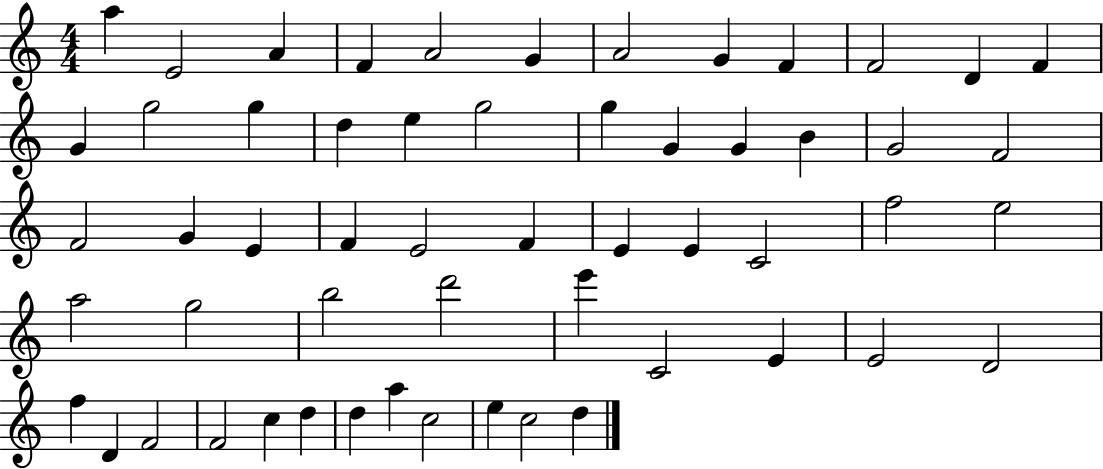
{
  \clef treble
  \numericTimeSignature
  \time 4/4
  \key c \major
  a''4 e'2 a'4 | f'4 a'2 g'4 | a'2 g'4 f'4 | f'2 d'4 f'4 | \break g'4 g''2 g''4 | d''4 e''4 g''2 | g''4 g'4 g'4 b'4 | g'2 f'2 | \break f'2 g'4 e'4 | f'4 e'2 f'4 | e'4 e'4 c'2 | f''2 e''2 | \break a''2 g''2 | b''2 d'''2 | e'''4 c'2 e'4 | e'2 d'2 | \break f''4 d'4 f'2 | f'2 c''4 d''4 | d''4 a''4 c''2 | e''4 c''2 d''4 | \break \bar "|."
}